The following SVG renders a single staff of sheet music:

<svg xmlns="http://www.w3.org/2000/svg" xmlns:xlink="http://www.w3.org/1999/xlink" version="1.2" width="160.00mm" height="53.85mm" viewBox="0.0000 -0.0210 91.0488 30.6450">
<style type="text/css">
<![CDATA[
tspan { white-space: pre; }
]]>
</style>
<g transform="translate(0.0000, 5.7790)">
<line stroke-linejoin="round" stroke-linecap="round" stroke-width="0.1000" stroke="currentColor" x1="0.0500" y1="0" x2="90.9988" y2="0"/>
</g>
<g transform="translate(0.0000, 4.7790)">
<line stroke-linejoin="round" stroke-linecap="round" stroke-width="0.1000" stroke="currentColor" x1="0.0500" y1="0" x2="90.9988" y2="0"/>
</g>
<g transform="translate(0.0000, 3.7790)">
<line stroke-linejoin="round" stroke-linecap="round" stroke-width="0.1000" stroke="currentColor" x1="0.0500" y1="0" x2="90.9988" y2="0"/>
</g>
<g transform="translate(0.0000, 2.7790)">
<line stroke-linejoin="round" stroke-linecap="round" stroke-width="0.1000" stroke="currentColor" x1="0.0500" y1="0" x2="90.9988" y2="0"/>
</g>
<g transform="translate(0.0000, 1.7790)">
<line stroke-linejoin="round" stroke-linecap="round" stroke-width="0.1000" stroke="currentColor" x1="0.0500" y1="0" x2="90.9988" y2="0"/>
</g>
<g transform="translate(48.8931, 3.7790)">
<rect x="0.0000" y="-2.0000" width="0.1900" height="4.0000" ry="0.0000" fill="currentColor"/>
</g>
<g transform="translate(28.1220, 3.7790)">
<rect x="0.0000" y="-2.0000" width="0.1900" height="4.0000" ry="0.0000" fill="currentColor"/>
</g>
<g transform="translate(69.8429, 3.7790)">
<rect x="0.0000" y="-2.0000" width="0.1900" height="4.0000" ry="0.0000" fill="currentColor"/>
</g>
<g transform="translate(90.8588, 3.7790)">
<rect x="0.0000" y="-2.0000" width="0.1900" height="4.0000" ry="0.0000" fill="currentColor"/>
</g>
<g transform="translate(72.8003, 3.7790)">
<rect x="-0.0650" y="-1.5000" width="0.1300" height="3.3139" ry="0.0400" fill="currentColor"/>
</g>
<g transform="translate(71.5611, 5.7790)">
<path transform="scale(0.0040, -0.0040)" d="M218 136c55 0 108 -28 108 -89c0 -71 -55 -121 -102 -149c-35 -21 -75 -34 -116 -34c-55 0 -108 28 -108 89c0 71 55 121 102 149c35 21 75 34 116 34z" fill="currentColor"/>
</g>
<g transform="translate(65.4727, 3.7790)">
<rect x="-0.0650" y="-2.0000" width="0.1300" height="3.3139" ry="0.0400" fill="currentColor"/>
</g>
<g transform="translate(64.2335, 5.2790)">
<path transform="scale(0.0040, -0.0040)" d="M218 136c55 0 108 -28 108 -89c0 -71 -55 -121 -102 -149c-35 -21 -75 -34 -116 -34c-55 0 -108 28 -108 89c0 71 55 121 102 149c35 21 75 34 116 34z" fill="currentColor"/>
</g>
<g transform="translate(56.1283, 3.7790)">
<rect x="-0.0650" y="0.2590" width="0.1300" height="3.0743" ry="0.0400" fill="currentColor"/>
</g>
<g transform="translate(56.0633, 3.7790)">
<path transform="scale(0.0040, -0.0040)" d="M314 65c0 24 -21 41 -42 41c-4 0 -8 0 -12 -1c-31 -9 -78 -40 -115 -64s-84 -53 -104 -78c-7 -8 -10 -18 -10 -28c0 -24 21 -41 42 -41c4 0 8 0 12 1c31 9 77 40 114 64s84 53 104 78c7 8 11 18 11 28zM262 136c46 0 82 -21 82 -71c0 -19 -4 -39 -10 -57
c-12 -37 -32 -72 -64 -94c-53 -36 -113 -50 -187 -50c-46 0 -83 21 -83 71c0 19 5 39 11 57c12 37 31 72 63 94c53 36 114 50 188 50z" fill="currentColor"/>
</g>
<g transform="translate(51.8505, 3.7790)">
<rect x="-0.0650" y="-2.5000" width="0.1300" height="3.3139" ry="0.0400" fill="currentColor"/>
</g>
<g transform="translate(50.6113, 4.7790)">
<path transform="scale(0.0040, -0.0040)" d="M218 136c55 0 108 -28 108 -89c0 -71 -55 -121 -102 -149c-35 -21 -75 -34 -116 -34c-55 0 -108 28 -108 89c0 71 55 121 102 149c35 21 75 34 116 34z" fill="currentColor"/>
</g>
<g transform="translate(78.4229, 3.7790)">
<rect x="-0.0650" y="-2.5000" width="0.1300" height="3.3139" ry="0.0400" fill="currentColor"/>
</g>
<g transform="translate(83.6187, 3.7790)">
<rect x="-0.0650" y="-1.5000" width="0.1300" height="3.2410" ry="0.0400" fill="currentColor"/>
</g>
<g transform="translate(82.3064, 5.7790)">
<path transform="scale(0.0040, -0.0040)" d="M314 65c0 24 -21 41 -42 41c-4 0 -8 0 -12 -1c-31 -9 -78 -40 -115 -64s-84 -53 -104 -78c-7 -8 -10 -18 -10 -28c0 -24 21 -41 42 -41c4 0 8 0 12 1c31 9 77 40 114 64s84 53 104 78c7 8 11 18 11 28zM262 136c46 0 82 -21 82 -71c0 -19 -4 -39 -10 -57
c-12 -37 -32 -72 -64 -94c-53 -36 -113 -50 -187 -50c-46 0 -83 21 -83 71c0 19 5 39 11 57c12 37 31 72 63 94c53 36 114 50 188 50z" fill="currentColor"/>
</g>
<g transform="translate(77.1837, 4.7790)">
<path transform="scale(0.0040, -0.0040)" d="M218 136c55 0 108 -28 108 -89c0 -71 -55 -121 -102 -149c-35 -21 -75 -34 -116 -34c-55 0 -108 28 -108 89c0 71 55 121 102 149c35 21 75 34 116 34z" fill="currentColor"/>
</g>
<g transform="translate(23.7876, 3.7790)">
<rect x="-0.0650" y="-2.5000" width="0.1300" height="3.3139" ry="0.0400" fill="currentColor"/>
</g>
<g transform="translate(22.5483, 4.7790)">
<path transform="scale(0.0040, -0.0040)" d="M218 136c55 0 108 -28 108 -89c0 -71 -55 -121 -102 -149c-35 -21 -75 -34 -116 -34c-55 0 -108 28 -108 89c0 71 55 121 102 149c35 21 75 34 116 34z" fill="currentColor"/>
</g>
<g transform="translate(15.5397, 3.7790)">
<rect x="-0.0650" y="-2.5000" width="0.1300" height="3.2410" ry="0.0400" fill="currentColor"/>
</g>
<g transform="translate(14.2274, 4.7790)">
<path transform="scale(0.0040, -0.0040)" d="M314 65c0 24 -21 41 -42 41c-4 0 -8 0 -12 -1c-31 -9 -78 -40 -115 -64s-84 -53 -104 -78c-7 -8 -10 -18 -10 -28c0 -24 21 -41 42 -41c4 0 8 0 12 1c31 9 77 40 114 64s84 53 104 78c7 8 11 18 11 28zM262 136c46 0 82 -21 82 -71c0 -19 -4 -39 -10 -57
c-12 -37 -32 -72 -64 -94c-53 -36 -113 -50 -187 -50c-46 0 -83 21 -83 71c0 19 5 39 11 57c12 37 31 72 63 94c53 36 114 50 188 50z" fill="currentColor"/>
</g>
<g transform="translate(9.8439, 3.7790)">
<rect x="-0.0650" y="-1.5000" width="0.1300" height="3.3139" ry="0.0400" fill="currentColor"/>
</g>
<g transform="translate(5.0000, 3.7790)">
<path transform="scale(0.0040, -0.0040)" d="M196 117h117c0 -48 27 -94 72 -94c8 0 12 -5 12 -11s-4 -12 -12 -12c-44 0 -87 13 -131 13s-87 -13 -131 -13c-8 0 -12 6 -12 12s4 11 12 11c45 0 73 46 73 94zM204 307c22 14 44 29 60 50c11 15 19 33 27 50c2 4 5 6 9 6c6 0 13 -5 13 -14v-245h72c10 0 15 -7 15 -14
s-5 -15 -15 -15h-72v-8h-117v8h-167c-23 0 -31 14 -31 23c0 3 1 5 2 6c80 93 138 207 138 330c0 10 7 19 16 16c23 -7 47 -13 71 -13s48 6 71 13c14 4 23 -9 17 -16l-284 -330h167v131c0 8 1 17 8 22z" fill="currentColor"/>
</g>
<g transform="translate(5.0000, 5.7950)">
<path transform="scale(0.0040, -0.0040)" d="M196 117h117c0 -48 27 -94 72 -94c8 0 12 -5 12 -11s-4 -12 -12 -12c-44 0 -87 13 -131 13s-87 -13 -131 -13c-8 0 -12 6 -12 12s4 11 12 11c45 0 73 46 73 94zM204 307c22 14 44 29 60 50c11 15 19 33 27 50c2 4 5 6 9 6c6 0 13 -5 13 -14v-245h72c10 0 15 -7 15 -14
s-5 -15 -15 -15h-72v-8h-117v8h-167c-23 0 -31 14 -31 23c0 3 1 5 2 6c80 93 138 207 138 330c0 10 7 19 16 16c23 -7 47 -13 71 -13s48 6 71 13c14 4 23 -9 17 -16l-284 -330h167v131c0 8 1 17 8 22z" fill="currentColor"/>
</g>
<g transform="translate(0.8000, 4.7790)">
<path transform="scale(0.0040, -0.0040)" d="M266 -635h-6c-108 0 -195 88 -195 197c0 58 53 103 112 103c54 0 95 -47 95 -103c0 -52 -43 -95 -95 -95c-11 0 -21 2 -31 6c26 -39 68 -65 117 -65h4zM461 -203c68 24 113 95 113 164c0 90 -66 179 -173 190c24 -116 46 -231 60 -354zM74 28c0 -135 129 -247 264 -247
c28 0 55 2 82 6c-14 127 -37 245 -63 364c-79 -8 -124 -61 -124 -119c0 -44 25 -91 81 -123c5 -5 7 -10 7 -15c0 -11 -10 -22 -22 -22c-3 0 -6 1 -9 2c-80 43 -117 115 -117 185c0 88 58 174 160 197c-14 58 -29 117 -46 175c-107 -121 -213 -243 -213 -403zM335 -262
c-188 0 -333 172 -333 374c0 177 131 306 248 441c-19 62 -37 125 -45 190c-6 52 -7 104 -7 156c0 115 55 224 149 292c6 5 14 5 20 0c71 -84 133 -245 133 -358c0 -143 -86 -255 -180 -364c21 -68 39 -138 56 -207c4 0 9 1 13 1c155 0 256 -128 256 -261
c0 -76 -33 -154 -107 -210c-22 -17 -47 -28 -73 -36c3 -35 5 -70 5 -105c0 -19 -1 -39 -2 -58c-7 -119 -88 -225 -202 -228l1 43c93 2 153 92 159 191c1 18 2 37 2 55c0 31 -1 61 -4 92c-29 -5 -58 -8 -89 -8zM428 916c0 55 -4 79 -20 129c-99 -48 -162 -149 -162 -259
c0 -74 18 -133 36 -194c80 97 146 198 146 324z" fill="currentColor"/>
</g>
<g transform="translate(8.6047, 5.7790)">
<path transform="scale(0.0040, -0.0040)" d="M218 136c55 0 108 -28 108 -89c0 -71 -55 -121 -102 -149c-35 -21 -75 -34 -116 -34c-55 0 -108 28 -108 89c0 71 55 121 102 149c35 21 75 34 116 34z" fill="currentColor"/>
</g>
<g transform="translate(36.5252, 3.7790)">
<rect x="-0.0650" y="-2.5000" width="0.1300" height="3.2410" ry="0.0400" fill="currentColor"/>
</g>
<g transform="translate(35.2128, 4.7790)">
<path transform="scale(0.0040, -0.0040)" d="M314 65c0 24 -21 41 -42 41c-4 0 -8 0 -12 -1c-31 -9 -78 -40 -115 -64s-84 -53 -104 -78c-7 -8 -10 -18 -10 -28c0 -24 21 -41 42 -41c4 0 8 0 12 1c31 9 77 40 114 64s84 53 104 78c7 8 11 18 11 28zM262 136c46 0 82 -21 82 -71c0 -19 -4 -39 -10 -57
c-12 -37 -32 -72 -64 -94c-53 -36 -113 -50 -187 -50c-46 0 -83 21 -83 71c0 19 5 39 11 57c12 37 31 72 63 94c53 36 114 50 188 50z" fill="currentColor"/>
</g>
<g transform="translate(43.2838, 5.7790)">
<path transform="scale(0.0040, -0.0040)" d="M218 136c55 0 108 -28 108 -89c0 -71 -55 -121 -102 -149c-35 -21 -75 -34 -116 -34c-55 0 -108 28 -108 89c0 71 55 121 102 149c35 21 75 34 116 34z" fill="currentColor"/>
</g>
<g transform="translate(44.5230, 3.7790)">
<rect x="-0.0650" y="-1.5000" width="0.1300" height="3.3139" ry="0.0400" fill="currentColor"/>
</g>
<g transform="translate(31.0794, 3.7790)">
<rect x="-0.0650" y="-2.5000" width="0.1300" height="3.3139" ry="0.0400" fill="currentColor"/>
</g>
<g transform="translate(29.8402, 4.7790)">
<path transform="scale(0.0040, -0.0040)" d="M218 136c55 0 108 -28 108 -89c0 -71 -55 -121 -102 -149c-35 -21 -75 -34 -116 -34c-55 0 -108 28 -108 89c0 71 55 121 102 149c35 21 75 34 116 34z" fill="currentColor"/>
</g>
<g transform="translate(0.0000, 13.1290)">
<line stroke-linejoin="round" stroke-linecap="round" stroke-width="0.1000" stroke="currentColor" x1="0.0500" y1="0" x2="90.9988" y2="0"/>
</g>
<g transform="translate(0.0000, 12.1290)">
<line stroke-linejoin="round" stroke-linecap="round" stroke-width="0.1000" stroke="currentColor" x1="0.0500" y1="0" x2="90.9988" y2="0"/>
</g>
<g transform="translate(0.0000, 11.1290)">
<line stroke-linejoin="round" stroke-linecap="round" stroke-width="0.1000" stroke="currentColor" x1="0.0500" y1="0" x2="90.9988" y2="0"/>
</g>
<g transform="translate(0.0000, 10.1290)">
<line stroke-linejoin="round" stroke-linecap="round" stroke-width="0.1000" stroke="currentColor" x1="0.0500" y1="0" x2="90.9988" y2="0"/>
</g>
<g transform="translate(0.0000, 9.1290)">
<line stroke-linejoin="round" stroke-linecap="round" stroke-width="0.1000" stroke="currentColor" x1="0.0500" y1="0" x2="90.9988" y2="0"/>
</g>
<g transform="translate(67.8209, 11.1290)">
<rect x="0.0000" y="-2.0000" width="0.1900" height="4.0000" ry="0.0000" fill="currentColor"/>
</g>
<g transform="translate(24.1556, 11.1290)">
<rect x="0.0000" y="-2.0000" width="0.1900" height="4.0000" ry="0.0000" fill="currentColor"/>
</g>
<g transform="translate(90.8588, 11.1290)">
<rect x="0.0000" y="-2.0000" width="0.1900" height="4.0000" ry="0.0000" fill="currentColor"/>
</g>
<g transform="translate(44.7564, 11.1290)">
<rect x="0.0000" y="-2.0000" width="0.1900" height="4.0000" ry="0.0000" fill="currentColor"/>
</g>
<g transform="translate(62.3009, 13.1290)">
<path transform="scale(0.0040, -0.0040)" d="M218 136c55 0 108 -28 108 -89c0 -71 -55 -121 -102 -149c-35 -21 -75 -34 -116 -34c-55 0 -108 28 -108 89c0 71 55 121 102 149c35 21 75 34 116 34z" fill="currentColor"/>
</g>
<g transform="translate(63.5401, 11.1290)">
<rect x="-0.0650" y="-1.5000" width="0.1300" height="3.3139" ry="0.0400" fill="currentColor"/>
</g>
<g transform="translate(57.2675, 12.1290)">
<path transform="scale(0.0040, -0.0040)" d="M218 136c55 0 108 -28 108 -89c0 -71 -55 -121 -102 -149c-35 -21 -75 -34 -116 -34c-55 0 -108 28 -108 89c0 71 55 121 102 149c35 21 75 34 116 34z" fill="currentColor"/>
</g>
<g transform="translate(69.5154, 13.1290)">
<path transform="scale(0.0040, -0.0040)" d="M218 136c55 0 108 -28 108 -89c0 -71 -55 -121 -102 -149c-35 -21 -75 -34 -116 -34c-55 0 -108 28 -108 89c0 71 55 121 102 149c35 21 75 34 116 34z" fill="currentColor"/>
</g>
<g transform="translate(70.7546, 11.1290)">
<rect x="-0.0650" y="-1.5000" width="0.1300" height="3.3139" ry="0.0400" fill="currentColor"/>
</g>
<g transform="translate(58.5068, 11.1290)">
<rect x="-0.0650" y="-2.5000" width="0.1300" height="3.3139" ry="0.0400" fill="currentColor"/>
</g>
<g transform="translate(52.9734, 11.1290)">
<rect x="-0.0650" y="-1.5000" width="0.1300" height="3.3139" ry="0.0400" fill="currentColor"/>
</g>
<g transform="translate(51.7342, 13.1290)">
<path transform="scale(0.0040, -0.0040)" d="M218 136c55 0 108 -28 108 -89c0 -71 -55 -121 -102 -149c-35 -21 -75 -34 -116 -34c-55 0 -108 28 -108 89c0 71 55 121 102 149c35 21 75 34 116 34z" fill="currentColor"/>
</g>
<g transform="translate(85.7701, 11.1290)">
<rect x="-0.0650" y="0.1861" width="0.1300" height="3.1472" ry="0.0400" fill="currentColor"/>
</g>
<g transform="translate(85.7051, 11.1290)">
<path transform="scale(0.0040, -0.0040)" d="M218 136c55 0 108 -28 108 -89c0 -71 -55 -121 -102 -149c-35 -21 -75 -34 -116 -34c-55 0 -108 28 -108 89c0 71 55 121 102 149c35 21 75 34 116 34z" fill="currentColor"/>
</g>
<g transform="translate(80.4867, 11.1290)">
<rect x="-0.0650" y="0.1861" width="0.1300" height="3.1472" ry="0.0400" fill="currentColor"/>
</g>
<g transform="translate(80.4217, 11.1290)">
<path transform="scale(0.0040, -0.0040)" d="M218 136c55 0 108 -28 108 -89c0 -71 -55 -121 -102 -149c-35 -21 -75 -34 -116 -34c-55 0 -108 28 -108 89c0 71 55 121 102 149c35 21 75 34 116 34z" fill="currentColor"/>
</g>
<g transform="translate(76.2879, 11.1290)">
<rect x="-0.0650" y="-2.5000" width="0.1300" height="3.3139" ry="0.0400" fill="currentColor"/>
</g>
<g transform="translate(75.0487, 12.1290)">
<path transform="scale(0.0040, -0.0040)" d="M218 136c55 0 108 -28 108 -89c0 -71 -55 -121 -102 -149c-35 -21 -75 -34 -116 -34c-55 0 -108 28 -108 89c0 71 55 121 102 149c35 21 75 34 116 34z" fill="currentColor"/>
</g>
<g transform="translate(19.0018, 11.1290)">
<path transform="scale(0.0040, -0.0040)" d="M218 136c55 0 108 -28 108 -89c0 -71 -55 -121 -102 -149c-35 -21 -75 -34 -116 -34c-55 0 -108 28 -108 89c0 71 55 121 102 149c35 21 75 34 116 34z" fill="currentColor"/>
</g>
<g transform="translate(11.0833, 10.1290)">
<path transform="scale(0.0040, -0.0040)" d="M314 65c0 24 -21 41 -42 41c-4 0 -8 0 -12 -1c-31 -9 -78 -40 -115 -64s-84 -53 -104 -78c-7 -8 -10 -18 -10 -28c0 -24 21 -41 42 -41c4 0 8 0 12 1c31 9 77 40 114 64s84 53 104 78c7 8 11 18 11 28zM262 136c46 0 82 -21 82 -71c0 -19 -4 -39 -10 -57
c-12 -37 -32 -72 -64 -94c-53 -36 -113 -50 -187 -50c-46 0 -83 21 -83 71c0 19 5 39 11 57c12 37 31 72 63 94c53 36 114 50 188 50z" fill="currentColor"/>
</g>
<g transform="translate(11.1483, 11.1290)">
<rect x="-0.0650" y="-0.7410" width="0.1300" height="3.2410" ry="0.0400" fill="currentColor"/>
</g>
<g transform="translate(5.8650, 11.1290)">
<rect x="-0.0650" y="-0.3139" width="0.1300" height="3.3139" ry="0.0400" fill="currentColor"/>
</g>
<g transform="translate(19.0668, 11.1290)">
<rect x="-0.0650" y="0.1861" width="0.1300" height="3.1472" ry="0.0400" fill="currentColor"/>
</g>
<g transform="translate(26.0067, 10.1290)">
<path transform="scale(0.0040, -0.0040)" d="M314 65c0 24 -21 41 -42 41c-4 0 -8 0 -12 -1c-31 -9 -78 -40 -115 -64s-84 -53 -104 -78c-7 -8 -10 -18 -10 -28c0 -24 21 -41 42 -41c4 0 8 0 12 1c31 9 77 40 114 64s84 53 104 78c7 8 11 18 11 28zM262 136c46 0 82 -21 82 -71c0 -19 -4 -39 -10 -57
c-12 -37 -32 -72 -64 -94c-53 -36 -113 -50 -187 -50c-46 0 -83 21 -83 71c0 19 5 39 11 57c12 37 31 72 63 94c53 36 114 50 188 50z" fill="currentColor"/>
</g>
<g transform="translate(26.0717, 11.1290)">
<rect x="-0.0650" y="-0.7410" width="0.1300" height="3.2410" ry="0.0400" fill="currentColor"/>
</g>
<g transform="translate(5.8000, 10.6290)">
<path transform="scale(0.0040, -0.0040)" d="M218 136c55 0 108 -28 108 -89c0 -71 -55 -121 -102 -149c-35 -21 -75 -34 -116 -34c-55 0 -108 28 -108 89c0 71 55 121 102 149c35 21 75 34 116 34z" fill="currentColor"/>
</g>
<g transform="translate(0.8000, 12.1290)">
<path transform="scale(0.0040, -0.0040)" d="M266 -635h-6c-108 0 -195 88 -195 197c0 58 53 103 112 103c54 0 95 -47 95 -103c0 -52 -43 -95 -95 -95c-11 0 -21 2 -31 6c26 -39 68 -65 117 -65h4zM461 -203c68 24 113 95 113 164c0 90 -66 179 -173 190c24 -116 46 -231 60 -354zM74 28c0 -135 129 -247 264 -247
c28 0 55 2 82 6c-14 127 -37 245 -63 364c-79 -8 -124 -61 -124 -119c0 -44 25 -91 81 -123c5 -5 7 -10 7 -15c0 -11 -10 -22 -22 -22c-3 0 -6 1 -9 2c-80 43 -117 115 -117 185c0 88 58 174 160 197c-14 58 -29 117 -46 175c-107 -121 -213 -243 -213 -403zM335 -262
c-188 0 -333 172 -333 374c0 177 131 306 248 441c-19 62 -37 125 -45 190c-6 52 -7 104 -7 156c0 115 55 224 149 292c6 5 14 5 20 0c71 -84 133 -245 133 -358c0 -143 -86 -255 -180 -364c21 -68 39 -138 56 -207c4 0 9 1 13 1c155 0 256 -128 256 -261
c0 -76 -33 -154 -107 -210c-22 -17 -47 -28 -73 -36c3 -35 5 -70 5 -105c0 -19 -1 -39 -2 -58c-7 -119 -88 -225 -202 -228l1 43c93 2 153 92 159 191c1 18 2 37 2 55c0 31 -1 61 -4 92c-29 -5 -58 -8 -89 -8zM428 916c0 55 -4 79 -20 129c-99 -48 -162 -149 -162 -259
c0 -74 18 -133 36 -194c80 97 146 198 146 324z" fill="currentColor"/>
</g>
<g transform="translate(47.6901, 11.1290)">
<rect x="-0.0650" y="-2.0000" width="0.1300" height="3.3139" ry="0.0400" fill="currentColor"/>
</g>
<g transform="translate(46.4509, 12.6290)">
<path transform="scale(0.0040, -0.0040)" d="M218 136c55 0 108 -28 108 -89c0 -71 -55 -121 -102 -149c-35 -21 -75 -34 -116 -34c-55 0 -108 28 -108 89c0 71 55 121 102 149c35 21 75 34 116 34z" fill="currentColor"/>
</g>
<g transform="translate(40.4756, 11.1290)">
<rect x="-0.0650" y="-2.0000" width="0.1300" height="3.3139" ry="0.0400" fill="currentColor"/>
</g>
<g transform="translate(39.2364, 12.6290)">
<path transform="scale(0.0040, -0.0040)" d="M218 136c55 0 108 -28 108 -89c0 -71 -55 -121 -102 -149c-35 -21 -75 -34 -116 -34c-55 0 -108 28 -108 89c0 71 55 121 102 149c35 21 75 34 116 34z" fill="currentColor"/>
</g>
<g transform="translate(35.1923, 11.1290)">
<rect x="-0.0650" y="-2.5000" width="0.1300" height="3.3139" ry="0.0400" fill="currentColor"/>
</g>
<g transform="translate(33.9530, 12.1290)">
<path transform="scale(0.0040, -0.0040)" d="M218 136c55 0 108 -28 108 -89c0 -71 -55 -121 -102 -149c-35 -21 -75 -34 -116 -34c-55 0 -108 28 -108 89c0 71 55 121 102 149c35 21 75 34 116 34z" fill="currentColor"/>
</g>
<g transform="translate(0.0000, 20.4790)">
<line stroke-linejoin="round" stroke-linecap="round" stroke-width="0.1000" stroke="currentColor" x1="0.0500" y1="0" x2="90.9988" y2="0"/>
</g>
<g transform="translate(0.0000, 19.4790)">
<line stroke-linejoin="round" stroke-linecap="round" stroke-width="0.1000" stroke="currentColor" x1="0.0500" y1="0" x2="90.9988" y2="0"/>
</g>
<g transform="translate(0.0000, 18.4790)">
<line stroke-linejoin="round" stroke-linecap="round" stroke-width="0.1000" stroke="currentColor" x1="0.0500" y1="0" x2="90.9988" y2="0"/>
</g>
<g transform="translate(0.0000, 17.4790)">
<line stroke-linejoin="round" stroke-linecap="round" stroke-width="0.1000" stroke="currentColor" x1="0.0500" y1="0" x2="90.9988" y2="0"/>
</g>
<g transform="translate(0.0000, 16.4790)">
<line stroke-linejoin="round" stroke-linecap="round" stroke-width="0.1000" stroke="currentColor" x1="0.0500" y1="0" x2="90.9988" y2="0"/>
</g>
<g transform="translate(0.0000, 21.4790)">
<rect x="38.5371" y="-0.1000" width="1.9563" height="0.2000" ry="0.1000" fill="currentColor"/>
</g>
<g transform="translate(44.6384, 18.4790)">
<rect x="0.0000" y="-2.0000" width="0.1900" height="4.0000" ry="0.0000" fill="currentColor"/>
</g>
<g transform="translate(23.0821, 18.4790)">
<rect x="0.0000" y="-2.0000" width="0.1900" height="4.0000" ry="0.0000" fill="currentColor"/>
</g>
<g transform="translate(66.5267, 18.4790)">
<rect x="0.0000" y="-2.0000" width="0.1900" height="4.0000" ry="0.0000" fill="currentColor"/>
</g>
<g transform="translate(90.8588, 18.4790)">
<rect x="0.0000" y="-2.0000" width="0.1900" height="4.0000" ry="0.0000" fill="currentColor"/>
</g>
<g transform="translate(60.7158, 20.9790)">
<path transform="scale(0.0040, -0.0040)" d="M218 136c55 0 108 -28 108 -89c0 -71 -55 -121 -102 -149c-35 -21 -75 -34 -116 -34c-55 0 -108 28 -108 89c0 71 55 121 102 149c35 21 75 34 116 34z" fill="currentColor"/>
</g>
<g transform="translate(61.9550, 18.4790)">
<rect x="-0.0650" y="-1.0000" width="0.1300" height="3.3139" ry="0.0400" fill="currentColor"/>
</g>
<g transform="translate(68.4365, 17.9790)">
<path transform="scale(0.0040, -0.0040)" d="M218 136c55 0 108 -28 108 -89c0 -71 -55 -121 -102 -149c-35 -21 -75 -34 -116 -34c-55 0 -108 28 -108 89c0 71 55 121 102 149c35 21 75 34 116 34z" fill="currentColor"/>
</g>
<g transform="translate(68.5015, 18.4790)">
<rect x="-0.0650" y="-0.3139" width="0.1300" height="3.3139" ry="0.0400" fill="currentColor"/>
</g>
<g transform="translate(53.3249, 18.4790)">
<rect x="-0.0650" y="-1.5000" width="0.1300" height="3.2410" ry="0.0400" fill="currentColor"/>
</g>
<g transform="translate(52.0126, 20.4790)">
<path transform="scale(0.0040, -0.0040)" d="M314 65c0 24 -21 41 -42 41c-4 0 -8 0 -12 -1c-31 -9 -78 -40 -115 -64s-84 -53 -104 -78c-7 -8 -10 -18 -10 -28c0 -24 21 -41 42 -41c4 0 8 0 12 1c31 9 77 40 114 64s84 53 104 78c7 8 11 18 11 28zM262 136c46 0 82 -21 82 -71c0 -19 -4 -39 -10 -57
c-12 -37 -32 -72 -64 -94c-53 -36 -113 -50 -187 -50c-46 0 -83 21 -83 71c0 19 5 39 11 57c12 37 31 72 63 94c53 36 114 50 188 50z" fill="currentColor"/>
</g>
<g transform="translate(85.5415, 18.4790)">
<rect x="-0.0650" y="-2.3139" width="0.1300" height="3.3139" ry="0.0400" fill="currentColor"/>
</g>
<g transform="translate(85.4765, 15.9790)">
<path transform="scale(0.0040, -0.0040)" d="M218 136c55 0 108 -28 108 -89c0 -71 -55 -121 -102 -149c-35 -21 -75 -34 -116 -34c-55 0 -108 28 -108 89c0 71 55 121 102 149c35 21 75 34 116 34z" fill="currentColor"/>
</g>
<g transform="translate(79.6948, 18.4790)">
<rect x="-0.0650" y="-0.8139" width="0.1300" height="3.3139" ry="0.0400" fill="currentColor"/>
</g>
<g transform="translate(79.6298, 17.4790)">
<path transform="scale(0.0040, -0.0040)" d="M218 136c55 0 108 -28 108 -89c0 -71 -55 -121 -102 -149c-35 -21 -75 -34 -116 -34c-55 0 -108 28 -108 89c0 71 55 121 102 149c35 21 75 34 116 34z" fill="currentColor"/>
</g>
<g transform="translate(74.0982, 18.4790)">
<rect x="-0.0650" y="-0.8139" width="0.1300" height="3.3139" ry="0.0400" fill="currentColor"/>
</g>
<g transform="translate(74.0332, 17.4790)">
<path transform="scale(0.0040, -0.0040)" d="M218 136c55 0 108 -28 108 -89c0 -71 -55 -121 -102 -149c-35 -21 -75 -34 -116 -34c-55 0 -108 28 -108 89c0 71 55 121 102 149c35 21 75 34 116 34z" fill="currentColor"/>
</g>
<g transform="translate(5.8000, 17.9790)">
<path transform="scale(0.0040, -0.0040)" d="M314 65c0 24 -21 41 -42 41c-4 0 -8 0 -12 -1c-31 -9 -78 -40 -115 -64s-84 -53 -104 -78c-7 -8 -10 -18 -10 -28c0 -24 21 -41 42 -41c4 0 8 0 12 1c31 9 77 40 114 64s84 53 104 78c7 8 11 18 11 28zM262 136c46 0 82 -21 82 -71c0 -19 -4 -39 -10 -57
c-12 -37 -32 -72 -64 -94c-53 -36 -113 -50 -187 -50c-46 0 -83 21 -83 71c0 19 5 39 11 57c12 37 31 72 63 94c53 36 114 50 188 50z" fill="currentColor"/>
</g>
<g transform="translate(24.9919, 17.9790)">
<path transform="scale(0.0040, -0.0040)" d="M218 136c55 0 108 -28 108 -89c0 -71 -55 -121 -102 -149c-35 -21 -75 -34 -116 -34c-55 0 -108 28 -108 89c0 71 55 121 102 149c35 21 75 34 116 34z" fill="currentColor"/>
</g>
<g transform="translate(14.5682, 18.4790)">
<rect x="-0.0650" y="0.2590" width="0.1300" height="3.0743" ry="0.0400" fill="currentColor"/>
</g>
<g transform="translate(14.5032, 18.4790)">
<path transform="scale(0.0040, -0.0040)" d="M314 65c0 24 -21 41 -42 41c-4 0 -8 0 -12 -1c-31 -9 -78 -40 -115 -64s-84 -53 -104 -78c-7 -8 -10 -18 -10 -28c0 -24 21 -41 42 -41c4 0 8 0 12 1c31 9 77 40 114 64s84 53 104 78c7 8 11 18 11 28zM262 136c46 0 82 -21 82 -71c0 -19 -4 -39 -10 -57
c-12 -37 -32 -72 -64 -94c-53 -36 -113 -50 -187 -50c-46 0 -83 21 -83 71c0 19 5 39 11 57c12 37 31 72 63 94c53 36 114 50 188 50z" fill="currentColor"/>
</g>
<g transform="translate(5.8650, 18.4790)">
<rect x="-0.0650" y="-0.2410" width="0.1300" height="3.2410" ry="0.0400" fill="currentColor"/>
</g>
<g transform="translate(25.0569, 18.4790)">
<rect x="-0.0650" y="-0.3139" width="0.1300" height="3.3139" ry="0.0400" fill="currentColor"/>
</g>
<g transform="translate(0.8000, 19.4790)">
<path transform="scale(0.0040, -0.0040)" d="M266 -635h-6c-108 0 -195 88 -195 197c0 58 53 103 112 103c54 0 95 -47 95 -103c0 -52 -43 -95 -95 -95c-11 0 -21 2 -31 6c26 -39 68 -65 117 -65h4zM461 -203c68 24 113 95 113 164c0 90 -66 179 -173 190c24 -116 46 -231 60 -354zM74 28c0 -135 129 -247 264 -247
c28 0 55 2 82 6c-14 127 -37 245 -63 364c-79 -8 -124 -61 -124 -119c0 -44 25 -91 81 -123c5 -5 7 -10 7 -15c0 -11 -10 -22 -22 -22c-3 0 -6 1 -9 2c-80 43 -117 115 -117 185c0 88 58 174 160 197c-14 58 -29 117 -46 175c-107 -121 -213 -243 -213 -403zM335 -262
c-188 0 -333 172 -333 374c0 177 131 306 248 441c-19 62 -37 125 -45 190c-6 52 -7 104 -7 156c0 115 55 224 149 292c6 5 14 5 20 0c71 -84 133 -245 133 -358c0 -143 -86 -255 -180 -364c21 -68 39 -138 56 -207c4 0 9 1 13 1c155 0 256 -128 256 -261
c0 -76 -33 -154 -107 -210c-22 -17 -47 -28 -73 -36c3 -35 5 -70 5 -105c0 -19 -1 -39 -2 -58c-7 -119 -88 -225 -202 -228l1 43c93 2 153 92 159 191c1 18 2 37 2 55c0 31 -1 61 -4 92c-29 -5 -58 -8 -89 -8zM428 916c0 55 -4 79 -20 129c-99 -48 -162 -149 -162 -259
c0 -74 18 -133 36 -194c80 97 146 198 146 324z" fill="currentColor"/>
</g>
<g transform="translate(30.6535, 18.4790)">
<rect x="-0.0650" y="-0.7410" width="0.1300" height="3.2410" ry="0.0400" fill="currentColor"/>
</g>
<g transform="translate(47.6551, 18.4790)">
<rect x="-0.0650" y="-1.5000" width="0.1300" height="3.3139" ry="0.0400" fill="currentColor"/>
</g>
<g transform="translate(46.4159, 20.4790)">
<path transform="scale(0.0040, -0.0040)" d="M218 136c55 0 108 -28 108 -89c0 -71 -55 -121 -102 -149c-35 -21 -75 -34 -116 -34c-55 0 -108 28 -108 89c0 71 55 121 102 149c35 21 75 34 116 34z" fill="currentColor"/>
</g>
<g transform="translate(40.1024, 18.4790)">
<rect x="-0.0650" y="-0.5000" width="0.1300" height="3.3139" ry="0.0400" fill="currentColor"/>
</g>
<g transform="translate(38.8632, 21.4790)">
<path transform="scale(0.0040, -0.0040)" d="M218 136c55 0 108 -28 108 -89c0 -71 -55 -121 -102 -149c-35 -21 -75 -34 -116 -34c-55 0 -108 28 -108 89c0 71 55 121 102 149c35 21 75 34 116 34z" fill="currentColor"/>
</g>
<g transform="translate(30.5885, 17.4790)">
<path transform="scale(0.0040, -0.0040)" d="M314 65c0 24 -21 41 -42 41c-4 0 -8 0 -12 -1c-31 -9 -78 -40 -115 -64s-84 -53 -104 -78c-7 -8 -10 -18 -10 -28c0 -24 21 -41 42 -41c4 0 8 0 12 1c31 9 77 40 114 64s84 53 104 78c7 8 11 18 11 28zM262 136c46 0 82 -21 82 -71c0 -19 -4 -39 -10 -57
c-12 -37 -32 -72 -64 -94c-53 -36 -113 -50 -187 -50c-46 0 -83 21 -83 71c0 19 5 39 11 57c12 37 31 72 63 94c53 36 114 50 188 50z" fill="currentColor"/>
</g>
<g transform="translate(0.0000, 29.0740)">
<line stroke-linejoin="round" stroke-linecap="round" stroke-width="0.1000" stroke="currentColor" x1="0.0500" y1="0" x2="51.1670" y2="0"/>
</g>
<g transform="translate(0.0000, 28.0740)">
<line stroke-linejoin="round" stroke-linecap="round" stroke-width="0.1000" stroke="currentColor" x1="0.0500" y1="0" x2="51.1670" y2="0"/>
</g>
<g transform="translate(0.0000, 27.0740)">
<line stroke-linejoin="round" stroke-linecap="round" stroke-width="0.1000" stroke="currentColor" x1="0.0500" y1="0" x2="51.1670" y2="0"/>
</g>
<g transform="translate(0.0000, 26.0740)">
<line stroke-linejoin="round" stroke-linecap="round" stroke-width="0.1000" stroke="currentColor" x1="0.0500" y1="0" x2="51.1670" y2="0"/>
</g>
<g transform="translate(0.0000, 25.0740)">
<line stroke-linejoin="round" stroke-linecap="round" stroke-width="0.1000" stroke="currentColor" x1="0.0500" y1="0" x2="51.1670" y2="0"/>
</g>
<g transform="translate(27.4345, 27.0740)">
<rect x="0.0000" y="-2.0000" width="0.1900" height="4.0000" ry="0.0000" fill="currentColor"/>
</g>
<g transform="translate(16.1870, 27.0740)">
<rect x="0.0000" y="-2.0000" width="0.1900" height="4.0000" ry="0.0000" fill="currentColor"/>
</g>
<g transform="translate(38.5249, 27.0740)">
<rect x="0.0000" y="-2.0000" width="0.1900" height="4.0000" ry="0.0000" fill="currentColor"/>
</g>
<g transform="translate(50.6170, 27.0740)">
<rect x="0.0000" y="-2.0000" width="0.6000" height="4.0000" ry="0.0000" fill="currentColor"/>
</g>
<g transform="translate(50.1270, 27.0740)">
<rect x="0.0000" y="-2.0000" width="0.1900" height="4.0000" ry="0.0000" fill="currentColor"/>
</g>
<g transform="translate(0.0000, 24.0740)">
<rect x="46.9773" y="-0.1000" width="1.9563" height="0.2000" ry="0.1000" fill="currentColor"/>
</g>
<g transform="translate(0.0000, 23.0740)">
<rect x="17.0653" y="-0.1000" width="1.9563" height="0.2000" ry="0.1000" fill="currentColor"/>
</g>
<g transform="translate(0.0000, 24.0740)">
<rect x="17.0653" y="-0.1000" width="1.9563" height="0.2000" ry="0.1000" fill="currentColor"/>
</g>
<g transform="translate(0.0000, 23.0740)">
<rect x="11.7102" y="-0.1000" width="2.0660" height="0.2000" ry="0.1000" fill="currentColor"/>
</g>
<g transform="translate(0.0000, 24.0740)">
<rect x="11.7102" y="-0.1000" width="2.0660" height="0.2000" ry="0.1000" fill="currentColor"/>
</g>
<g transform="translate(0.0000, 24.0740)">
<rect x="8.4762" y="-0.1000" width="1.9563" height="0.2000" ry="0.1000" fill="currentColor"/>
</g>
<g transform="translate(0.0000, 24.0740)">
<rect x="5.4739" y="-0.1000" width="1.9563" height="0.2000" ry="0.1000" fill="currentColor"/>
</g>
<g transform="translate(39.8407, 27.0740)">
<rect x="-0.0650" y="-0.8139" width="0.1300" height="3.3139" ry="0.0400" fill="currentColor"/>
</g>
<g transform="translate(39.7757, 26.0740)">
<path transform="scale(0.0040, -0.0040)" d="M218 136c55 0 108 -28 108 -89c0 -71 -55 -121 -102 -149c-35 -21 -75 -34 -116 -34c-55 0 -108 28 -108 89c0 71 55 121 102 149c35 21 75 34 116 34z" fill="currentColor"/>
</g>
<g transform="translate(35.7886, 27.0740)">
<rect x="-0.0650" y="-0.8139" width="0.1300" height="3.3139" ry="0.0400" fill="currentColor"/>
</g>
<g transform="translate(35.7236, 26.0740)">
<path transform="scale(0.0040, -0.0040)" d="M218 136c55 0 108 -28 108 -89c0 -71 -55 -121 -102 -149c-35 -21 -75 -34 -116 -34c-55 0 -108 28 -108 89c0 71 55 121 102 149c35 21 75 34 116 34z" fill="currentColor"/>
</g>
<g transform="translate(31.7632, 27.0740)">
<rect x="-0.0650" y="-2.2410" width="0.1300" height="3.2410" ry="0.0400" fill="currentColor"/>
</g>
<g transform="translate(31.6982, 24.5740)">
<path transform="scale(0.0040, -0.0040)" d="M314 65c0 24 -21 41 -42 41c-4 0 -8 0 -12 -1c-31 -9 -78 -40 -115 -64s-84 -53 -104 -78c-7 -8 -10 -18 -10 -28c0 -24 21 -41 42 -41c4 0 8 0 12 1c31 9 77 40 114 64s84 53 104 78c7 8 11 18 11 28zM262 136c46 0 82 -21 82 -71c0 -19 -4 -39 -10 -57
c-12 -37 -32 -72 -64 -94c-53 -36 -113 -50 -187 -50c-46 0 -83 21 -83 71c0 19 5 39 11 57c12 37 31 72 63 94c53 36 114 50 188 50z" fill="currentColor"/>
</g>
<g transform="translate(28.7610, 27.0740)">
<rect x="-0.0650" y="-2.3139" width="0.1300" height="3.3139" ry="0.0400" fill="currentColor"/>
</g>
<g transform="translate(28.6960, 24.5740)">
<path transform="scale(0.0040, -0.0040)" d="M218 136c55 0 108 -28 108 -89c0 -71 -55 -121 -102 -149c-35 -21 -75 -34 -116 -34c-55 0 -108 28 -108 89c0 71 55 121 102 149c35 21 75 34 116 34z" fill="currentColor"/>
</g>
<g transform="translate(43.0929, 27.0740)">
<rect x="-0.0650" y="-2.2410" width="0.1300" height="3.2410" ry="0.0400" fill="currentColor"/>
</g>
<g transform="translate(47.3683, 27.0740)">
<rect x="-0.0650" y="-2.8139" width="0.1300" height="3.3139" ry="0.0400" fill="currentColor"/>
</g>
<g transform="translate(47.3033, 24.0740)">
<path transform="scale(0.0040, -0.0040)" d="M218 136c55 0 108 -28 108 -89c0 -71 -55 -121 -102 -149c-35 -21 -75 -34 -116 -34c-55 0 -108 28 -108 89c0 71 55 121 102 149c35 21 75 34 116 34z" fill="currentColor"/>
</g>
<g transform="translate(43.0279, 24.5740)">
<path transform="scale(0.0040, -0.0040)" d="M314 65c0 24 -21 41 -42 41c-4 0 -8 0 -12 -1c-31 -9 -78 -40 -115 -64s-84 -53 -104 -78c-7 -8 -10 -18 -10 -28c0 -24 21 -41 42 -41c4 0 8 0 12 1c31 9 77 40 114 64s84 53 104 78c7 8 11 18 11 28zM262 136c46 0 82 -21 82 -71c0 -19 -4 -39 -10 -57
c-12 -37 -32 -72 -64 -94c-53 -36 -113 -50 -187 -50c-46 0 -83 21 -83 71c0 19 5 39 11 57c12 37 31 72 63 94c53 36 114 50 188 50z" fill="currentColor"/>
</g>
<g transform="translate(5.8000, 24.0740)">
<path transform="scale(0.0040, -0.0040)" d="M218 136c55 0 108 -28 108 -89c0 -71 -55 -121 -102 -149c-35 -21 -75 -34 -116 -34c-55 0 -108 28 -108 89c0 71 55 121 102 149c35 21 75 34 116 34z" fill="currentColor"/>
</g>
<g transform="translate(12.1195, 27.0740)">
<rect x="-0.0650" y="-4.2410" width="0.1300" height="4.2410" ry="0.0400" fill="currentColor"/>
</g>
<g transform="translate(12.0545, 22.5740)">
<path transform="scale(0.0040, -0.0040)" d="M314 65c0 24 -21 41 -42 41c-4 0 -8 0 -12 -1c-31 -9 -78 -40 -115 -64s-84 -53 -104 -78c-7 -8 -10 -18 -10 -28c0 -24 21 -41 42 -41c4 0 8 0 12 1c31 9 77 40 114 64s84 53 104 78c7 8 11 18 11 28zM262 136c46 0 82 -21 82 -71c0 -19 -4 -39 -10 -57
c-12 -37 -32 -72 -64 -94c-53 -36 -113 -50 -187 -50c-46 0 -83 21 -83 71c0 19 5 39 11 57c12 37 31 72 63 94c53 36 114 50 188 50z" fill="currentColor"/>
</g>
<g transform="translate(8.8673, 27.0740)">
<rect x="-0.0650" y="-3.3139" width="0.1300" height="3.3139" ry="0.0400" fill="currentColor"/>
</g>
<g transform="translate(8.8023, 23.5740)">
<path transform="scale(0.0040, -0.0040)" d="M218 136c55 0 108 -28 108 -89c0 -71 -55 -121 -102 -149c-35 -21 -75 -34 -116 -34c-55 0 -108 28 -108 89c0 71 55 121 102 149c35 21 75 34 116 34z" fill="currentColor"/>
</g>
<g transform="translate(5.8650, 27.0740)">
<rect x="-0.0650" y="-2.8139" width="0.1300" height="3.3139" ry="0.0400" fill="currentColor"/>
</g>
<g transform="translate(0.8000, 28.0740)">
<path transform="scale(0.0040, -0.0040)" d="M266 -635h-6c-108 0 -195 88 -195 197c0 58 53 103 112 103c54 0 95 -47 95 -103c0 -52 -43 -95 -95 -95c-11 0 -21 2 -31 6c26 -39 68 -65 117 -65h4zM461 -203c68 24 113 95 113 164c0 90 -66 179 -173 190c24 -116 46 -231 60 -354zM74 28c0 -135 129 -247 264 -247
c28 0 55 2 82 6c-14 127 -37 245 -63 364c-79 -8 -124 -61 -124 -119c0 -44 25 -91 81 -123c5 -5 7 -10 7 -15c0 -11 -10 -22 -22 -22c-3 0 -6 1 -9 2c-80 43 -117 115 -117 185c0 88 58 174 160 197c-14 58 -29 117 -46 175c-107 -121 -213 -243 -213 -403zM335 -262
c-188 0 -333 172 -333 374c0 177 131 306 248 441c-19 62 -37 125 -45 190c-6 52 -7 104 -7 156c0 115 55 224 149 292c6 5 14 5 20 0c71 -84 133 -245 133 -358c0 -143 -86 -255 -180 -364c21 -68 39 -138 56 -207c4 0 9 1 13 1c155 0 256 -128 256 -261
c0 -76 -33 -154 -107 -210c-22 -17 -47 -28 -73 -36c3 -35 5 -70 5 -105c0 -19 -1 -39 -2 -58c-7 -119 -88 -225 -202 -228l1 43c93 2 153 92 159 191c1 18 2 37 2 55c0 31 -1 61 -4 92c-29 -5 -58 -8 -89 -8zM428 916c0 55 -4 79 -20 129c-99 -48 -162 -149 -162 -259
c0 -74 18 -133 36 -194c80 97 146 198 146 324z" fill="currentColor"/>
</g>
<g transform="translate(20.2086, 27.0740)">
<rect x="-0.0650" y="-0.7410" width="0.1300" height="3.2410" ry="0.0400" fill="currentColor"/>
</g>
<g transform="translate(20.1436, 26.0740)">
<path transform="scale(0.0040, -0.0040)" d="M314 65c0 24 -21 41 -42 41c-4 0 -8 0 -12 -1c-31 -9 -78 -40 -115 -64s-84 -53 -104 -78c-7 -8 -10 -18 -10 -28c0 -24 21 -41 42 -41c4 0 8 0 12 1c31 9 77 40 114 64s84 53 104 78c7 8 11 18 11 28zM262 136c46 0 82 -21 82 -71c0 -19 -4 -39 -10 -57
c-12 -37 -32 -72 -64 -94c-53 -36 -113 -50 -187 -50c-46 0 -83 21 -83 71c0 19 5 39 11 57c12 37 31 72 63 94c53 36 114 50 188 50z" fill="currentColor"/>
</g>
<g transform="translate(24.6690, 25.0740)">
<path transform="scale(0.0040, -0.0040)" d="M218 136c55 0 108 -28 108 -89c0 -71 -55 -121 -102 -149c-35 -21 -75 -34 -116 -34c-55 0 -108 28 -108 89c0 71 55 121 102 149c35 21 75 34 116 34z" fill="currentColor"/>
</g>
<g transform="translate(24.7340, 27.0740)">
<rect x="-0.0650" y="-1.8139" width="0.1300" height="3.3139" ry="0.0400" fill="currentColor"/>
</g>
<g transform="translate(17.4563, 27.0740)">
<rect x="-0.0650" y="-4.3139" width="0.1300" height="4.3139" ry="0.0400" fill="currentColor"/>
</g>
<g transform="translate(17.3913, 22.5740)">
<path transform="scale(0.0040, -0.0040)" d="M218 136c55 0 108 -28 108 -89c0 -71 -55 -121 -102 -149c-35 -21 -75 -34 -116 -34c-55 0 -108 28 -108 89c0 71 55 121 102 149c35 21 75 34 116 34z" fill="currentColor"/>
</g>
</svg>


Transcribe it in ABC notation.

X:1
T:
M:4/4
L:1/8
K:C
E2 G4 G2 | G2 G4 E2 | G2 B4 F2 | E2 G2 E4 |
c2 d4 B2 | d4 G2 F2 | F2 E2 G2 E2 | E2 G2 B2 B2 |
c4 B4 | c2 d4 C2 | E2 E4 D2 | c2 d2 d2 g2 |
a2 b2 d'4 | d'2 d4 f2 | g2 g4 d2 | d2 g4 a2 |]